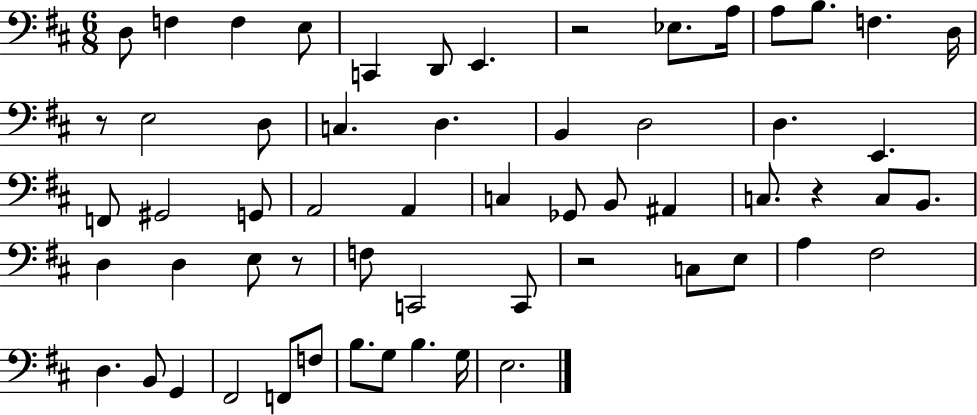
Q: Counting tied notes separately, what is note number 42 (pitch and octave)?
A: A3